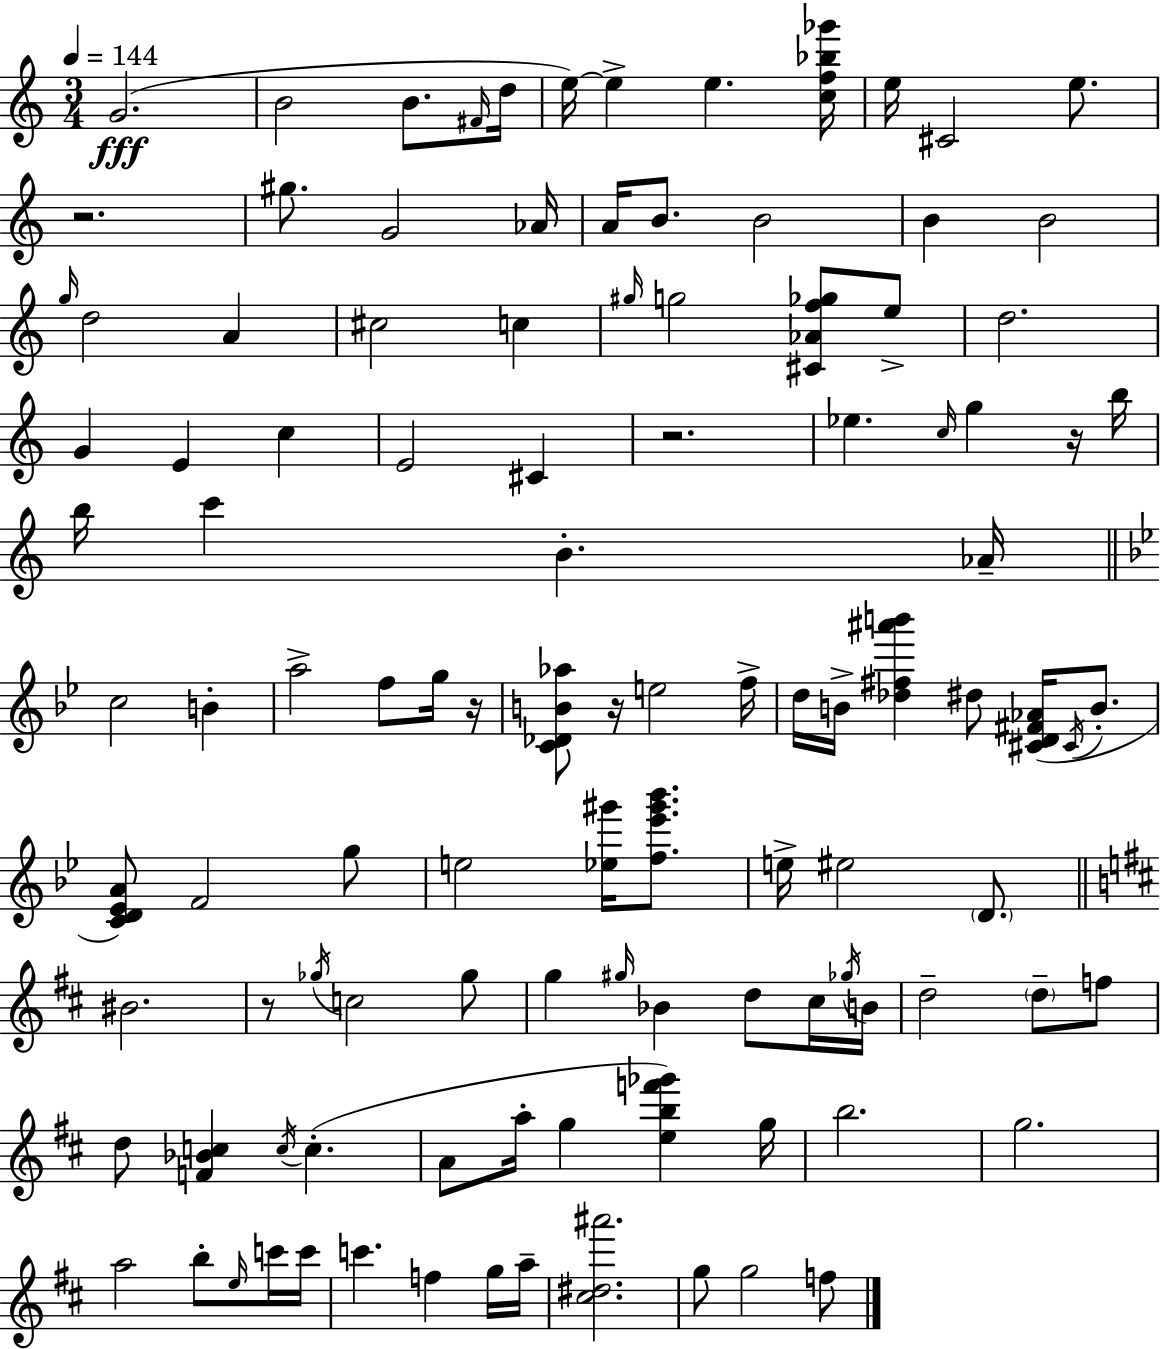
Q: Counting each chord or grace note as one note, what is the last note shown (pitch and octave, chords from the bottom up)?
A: F5